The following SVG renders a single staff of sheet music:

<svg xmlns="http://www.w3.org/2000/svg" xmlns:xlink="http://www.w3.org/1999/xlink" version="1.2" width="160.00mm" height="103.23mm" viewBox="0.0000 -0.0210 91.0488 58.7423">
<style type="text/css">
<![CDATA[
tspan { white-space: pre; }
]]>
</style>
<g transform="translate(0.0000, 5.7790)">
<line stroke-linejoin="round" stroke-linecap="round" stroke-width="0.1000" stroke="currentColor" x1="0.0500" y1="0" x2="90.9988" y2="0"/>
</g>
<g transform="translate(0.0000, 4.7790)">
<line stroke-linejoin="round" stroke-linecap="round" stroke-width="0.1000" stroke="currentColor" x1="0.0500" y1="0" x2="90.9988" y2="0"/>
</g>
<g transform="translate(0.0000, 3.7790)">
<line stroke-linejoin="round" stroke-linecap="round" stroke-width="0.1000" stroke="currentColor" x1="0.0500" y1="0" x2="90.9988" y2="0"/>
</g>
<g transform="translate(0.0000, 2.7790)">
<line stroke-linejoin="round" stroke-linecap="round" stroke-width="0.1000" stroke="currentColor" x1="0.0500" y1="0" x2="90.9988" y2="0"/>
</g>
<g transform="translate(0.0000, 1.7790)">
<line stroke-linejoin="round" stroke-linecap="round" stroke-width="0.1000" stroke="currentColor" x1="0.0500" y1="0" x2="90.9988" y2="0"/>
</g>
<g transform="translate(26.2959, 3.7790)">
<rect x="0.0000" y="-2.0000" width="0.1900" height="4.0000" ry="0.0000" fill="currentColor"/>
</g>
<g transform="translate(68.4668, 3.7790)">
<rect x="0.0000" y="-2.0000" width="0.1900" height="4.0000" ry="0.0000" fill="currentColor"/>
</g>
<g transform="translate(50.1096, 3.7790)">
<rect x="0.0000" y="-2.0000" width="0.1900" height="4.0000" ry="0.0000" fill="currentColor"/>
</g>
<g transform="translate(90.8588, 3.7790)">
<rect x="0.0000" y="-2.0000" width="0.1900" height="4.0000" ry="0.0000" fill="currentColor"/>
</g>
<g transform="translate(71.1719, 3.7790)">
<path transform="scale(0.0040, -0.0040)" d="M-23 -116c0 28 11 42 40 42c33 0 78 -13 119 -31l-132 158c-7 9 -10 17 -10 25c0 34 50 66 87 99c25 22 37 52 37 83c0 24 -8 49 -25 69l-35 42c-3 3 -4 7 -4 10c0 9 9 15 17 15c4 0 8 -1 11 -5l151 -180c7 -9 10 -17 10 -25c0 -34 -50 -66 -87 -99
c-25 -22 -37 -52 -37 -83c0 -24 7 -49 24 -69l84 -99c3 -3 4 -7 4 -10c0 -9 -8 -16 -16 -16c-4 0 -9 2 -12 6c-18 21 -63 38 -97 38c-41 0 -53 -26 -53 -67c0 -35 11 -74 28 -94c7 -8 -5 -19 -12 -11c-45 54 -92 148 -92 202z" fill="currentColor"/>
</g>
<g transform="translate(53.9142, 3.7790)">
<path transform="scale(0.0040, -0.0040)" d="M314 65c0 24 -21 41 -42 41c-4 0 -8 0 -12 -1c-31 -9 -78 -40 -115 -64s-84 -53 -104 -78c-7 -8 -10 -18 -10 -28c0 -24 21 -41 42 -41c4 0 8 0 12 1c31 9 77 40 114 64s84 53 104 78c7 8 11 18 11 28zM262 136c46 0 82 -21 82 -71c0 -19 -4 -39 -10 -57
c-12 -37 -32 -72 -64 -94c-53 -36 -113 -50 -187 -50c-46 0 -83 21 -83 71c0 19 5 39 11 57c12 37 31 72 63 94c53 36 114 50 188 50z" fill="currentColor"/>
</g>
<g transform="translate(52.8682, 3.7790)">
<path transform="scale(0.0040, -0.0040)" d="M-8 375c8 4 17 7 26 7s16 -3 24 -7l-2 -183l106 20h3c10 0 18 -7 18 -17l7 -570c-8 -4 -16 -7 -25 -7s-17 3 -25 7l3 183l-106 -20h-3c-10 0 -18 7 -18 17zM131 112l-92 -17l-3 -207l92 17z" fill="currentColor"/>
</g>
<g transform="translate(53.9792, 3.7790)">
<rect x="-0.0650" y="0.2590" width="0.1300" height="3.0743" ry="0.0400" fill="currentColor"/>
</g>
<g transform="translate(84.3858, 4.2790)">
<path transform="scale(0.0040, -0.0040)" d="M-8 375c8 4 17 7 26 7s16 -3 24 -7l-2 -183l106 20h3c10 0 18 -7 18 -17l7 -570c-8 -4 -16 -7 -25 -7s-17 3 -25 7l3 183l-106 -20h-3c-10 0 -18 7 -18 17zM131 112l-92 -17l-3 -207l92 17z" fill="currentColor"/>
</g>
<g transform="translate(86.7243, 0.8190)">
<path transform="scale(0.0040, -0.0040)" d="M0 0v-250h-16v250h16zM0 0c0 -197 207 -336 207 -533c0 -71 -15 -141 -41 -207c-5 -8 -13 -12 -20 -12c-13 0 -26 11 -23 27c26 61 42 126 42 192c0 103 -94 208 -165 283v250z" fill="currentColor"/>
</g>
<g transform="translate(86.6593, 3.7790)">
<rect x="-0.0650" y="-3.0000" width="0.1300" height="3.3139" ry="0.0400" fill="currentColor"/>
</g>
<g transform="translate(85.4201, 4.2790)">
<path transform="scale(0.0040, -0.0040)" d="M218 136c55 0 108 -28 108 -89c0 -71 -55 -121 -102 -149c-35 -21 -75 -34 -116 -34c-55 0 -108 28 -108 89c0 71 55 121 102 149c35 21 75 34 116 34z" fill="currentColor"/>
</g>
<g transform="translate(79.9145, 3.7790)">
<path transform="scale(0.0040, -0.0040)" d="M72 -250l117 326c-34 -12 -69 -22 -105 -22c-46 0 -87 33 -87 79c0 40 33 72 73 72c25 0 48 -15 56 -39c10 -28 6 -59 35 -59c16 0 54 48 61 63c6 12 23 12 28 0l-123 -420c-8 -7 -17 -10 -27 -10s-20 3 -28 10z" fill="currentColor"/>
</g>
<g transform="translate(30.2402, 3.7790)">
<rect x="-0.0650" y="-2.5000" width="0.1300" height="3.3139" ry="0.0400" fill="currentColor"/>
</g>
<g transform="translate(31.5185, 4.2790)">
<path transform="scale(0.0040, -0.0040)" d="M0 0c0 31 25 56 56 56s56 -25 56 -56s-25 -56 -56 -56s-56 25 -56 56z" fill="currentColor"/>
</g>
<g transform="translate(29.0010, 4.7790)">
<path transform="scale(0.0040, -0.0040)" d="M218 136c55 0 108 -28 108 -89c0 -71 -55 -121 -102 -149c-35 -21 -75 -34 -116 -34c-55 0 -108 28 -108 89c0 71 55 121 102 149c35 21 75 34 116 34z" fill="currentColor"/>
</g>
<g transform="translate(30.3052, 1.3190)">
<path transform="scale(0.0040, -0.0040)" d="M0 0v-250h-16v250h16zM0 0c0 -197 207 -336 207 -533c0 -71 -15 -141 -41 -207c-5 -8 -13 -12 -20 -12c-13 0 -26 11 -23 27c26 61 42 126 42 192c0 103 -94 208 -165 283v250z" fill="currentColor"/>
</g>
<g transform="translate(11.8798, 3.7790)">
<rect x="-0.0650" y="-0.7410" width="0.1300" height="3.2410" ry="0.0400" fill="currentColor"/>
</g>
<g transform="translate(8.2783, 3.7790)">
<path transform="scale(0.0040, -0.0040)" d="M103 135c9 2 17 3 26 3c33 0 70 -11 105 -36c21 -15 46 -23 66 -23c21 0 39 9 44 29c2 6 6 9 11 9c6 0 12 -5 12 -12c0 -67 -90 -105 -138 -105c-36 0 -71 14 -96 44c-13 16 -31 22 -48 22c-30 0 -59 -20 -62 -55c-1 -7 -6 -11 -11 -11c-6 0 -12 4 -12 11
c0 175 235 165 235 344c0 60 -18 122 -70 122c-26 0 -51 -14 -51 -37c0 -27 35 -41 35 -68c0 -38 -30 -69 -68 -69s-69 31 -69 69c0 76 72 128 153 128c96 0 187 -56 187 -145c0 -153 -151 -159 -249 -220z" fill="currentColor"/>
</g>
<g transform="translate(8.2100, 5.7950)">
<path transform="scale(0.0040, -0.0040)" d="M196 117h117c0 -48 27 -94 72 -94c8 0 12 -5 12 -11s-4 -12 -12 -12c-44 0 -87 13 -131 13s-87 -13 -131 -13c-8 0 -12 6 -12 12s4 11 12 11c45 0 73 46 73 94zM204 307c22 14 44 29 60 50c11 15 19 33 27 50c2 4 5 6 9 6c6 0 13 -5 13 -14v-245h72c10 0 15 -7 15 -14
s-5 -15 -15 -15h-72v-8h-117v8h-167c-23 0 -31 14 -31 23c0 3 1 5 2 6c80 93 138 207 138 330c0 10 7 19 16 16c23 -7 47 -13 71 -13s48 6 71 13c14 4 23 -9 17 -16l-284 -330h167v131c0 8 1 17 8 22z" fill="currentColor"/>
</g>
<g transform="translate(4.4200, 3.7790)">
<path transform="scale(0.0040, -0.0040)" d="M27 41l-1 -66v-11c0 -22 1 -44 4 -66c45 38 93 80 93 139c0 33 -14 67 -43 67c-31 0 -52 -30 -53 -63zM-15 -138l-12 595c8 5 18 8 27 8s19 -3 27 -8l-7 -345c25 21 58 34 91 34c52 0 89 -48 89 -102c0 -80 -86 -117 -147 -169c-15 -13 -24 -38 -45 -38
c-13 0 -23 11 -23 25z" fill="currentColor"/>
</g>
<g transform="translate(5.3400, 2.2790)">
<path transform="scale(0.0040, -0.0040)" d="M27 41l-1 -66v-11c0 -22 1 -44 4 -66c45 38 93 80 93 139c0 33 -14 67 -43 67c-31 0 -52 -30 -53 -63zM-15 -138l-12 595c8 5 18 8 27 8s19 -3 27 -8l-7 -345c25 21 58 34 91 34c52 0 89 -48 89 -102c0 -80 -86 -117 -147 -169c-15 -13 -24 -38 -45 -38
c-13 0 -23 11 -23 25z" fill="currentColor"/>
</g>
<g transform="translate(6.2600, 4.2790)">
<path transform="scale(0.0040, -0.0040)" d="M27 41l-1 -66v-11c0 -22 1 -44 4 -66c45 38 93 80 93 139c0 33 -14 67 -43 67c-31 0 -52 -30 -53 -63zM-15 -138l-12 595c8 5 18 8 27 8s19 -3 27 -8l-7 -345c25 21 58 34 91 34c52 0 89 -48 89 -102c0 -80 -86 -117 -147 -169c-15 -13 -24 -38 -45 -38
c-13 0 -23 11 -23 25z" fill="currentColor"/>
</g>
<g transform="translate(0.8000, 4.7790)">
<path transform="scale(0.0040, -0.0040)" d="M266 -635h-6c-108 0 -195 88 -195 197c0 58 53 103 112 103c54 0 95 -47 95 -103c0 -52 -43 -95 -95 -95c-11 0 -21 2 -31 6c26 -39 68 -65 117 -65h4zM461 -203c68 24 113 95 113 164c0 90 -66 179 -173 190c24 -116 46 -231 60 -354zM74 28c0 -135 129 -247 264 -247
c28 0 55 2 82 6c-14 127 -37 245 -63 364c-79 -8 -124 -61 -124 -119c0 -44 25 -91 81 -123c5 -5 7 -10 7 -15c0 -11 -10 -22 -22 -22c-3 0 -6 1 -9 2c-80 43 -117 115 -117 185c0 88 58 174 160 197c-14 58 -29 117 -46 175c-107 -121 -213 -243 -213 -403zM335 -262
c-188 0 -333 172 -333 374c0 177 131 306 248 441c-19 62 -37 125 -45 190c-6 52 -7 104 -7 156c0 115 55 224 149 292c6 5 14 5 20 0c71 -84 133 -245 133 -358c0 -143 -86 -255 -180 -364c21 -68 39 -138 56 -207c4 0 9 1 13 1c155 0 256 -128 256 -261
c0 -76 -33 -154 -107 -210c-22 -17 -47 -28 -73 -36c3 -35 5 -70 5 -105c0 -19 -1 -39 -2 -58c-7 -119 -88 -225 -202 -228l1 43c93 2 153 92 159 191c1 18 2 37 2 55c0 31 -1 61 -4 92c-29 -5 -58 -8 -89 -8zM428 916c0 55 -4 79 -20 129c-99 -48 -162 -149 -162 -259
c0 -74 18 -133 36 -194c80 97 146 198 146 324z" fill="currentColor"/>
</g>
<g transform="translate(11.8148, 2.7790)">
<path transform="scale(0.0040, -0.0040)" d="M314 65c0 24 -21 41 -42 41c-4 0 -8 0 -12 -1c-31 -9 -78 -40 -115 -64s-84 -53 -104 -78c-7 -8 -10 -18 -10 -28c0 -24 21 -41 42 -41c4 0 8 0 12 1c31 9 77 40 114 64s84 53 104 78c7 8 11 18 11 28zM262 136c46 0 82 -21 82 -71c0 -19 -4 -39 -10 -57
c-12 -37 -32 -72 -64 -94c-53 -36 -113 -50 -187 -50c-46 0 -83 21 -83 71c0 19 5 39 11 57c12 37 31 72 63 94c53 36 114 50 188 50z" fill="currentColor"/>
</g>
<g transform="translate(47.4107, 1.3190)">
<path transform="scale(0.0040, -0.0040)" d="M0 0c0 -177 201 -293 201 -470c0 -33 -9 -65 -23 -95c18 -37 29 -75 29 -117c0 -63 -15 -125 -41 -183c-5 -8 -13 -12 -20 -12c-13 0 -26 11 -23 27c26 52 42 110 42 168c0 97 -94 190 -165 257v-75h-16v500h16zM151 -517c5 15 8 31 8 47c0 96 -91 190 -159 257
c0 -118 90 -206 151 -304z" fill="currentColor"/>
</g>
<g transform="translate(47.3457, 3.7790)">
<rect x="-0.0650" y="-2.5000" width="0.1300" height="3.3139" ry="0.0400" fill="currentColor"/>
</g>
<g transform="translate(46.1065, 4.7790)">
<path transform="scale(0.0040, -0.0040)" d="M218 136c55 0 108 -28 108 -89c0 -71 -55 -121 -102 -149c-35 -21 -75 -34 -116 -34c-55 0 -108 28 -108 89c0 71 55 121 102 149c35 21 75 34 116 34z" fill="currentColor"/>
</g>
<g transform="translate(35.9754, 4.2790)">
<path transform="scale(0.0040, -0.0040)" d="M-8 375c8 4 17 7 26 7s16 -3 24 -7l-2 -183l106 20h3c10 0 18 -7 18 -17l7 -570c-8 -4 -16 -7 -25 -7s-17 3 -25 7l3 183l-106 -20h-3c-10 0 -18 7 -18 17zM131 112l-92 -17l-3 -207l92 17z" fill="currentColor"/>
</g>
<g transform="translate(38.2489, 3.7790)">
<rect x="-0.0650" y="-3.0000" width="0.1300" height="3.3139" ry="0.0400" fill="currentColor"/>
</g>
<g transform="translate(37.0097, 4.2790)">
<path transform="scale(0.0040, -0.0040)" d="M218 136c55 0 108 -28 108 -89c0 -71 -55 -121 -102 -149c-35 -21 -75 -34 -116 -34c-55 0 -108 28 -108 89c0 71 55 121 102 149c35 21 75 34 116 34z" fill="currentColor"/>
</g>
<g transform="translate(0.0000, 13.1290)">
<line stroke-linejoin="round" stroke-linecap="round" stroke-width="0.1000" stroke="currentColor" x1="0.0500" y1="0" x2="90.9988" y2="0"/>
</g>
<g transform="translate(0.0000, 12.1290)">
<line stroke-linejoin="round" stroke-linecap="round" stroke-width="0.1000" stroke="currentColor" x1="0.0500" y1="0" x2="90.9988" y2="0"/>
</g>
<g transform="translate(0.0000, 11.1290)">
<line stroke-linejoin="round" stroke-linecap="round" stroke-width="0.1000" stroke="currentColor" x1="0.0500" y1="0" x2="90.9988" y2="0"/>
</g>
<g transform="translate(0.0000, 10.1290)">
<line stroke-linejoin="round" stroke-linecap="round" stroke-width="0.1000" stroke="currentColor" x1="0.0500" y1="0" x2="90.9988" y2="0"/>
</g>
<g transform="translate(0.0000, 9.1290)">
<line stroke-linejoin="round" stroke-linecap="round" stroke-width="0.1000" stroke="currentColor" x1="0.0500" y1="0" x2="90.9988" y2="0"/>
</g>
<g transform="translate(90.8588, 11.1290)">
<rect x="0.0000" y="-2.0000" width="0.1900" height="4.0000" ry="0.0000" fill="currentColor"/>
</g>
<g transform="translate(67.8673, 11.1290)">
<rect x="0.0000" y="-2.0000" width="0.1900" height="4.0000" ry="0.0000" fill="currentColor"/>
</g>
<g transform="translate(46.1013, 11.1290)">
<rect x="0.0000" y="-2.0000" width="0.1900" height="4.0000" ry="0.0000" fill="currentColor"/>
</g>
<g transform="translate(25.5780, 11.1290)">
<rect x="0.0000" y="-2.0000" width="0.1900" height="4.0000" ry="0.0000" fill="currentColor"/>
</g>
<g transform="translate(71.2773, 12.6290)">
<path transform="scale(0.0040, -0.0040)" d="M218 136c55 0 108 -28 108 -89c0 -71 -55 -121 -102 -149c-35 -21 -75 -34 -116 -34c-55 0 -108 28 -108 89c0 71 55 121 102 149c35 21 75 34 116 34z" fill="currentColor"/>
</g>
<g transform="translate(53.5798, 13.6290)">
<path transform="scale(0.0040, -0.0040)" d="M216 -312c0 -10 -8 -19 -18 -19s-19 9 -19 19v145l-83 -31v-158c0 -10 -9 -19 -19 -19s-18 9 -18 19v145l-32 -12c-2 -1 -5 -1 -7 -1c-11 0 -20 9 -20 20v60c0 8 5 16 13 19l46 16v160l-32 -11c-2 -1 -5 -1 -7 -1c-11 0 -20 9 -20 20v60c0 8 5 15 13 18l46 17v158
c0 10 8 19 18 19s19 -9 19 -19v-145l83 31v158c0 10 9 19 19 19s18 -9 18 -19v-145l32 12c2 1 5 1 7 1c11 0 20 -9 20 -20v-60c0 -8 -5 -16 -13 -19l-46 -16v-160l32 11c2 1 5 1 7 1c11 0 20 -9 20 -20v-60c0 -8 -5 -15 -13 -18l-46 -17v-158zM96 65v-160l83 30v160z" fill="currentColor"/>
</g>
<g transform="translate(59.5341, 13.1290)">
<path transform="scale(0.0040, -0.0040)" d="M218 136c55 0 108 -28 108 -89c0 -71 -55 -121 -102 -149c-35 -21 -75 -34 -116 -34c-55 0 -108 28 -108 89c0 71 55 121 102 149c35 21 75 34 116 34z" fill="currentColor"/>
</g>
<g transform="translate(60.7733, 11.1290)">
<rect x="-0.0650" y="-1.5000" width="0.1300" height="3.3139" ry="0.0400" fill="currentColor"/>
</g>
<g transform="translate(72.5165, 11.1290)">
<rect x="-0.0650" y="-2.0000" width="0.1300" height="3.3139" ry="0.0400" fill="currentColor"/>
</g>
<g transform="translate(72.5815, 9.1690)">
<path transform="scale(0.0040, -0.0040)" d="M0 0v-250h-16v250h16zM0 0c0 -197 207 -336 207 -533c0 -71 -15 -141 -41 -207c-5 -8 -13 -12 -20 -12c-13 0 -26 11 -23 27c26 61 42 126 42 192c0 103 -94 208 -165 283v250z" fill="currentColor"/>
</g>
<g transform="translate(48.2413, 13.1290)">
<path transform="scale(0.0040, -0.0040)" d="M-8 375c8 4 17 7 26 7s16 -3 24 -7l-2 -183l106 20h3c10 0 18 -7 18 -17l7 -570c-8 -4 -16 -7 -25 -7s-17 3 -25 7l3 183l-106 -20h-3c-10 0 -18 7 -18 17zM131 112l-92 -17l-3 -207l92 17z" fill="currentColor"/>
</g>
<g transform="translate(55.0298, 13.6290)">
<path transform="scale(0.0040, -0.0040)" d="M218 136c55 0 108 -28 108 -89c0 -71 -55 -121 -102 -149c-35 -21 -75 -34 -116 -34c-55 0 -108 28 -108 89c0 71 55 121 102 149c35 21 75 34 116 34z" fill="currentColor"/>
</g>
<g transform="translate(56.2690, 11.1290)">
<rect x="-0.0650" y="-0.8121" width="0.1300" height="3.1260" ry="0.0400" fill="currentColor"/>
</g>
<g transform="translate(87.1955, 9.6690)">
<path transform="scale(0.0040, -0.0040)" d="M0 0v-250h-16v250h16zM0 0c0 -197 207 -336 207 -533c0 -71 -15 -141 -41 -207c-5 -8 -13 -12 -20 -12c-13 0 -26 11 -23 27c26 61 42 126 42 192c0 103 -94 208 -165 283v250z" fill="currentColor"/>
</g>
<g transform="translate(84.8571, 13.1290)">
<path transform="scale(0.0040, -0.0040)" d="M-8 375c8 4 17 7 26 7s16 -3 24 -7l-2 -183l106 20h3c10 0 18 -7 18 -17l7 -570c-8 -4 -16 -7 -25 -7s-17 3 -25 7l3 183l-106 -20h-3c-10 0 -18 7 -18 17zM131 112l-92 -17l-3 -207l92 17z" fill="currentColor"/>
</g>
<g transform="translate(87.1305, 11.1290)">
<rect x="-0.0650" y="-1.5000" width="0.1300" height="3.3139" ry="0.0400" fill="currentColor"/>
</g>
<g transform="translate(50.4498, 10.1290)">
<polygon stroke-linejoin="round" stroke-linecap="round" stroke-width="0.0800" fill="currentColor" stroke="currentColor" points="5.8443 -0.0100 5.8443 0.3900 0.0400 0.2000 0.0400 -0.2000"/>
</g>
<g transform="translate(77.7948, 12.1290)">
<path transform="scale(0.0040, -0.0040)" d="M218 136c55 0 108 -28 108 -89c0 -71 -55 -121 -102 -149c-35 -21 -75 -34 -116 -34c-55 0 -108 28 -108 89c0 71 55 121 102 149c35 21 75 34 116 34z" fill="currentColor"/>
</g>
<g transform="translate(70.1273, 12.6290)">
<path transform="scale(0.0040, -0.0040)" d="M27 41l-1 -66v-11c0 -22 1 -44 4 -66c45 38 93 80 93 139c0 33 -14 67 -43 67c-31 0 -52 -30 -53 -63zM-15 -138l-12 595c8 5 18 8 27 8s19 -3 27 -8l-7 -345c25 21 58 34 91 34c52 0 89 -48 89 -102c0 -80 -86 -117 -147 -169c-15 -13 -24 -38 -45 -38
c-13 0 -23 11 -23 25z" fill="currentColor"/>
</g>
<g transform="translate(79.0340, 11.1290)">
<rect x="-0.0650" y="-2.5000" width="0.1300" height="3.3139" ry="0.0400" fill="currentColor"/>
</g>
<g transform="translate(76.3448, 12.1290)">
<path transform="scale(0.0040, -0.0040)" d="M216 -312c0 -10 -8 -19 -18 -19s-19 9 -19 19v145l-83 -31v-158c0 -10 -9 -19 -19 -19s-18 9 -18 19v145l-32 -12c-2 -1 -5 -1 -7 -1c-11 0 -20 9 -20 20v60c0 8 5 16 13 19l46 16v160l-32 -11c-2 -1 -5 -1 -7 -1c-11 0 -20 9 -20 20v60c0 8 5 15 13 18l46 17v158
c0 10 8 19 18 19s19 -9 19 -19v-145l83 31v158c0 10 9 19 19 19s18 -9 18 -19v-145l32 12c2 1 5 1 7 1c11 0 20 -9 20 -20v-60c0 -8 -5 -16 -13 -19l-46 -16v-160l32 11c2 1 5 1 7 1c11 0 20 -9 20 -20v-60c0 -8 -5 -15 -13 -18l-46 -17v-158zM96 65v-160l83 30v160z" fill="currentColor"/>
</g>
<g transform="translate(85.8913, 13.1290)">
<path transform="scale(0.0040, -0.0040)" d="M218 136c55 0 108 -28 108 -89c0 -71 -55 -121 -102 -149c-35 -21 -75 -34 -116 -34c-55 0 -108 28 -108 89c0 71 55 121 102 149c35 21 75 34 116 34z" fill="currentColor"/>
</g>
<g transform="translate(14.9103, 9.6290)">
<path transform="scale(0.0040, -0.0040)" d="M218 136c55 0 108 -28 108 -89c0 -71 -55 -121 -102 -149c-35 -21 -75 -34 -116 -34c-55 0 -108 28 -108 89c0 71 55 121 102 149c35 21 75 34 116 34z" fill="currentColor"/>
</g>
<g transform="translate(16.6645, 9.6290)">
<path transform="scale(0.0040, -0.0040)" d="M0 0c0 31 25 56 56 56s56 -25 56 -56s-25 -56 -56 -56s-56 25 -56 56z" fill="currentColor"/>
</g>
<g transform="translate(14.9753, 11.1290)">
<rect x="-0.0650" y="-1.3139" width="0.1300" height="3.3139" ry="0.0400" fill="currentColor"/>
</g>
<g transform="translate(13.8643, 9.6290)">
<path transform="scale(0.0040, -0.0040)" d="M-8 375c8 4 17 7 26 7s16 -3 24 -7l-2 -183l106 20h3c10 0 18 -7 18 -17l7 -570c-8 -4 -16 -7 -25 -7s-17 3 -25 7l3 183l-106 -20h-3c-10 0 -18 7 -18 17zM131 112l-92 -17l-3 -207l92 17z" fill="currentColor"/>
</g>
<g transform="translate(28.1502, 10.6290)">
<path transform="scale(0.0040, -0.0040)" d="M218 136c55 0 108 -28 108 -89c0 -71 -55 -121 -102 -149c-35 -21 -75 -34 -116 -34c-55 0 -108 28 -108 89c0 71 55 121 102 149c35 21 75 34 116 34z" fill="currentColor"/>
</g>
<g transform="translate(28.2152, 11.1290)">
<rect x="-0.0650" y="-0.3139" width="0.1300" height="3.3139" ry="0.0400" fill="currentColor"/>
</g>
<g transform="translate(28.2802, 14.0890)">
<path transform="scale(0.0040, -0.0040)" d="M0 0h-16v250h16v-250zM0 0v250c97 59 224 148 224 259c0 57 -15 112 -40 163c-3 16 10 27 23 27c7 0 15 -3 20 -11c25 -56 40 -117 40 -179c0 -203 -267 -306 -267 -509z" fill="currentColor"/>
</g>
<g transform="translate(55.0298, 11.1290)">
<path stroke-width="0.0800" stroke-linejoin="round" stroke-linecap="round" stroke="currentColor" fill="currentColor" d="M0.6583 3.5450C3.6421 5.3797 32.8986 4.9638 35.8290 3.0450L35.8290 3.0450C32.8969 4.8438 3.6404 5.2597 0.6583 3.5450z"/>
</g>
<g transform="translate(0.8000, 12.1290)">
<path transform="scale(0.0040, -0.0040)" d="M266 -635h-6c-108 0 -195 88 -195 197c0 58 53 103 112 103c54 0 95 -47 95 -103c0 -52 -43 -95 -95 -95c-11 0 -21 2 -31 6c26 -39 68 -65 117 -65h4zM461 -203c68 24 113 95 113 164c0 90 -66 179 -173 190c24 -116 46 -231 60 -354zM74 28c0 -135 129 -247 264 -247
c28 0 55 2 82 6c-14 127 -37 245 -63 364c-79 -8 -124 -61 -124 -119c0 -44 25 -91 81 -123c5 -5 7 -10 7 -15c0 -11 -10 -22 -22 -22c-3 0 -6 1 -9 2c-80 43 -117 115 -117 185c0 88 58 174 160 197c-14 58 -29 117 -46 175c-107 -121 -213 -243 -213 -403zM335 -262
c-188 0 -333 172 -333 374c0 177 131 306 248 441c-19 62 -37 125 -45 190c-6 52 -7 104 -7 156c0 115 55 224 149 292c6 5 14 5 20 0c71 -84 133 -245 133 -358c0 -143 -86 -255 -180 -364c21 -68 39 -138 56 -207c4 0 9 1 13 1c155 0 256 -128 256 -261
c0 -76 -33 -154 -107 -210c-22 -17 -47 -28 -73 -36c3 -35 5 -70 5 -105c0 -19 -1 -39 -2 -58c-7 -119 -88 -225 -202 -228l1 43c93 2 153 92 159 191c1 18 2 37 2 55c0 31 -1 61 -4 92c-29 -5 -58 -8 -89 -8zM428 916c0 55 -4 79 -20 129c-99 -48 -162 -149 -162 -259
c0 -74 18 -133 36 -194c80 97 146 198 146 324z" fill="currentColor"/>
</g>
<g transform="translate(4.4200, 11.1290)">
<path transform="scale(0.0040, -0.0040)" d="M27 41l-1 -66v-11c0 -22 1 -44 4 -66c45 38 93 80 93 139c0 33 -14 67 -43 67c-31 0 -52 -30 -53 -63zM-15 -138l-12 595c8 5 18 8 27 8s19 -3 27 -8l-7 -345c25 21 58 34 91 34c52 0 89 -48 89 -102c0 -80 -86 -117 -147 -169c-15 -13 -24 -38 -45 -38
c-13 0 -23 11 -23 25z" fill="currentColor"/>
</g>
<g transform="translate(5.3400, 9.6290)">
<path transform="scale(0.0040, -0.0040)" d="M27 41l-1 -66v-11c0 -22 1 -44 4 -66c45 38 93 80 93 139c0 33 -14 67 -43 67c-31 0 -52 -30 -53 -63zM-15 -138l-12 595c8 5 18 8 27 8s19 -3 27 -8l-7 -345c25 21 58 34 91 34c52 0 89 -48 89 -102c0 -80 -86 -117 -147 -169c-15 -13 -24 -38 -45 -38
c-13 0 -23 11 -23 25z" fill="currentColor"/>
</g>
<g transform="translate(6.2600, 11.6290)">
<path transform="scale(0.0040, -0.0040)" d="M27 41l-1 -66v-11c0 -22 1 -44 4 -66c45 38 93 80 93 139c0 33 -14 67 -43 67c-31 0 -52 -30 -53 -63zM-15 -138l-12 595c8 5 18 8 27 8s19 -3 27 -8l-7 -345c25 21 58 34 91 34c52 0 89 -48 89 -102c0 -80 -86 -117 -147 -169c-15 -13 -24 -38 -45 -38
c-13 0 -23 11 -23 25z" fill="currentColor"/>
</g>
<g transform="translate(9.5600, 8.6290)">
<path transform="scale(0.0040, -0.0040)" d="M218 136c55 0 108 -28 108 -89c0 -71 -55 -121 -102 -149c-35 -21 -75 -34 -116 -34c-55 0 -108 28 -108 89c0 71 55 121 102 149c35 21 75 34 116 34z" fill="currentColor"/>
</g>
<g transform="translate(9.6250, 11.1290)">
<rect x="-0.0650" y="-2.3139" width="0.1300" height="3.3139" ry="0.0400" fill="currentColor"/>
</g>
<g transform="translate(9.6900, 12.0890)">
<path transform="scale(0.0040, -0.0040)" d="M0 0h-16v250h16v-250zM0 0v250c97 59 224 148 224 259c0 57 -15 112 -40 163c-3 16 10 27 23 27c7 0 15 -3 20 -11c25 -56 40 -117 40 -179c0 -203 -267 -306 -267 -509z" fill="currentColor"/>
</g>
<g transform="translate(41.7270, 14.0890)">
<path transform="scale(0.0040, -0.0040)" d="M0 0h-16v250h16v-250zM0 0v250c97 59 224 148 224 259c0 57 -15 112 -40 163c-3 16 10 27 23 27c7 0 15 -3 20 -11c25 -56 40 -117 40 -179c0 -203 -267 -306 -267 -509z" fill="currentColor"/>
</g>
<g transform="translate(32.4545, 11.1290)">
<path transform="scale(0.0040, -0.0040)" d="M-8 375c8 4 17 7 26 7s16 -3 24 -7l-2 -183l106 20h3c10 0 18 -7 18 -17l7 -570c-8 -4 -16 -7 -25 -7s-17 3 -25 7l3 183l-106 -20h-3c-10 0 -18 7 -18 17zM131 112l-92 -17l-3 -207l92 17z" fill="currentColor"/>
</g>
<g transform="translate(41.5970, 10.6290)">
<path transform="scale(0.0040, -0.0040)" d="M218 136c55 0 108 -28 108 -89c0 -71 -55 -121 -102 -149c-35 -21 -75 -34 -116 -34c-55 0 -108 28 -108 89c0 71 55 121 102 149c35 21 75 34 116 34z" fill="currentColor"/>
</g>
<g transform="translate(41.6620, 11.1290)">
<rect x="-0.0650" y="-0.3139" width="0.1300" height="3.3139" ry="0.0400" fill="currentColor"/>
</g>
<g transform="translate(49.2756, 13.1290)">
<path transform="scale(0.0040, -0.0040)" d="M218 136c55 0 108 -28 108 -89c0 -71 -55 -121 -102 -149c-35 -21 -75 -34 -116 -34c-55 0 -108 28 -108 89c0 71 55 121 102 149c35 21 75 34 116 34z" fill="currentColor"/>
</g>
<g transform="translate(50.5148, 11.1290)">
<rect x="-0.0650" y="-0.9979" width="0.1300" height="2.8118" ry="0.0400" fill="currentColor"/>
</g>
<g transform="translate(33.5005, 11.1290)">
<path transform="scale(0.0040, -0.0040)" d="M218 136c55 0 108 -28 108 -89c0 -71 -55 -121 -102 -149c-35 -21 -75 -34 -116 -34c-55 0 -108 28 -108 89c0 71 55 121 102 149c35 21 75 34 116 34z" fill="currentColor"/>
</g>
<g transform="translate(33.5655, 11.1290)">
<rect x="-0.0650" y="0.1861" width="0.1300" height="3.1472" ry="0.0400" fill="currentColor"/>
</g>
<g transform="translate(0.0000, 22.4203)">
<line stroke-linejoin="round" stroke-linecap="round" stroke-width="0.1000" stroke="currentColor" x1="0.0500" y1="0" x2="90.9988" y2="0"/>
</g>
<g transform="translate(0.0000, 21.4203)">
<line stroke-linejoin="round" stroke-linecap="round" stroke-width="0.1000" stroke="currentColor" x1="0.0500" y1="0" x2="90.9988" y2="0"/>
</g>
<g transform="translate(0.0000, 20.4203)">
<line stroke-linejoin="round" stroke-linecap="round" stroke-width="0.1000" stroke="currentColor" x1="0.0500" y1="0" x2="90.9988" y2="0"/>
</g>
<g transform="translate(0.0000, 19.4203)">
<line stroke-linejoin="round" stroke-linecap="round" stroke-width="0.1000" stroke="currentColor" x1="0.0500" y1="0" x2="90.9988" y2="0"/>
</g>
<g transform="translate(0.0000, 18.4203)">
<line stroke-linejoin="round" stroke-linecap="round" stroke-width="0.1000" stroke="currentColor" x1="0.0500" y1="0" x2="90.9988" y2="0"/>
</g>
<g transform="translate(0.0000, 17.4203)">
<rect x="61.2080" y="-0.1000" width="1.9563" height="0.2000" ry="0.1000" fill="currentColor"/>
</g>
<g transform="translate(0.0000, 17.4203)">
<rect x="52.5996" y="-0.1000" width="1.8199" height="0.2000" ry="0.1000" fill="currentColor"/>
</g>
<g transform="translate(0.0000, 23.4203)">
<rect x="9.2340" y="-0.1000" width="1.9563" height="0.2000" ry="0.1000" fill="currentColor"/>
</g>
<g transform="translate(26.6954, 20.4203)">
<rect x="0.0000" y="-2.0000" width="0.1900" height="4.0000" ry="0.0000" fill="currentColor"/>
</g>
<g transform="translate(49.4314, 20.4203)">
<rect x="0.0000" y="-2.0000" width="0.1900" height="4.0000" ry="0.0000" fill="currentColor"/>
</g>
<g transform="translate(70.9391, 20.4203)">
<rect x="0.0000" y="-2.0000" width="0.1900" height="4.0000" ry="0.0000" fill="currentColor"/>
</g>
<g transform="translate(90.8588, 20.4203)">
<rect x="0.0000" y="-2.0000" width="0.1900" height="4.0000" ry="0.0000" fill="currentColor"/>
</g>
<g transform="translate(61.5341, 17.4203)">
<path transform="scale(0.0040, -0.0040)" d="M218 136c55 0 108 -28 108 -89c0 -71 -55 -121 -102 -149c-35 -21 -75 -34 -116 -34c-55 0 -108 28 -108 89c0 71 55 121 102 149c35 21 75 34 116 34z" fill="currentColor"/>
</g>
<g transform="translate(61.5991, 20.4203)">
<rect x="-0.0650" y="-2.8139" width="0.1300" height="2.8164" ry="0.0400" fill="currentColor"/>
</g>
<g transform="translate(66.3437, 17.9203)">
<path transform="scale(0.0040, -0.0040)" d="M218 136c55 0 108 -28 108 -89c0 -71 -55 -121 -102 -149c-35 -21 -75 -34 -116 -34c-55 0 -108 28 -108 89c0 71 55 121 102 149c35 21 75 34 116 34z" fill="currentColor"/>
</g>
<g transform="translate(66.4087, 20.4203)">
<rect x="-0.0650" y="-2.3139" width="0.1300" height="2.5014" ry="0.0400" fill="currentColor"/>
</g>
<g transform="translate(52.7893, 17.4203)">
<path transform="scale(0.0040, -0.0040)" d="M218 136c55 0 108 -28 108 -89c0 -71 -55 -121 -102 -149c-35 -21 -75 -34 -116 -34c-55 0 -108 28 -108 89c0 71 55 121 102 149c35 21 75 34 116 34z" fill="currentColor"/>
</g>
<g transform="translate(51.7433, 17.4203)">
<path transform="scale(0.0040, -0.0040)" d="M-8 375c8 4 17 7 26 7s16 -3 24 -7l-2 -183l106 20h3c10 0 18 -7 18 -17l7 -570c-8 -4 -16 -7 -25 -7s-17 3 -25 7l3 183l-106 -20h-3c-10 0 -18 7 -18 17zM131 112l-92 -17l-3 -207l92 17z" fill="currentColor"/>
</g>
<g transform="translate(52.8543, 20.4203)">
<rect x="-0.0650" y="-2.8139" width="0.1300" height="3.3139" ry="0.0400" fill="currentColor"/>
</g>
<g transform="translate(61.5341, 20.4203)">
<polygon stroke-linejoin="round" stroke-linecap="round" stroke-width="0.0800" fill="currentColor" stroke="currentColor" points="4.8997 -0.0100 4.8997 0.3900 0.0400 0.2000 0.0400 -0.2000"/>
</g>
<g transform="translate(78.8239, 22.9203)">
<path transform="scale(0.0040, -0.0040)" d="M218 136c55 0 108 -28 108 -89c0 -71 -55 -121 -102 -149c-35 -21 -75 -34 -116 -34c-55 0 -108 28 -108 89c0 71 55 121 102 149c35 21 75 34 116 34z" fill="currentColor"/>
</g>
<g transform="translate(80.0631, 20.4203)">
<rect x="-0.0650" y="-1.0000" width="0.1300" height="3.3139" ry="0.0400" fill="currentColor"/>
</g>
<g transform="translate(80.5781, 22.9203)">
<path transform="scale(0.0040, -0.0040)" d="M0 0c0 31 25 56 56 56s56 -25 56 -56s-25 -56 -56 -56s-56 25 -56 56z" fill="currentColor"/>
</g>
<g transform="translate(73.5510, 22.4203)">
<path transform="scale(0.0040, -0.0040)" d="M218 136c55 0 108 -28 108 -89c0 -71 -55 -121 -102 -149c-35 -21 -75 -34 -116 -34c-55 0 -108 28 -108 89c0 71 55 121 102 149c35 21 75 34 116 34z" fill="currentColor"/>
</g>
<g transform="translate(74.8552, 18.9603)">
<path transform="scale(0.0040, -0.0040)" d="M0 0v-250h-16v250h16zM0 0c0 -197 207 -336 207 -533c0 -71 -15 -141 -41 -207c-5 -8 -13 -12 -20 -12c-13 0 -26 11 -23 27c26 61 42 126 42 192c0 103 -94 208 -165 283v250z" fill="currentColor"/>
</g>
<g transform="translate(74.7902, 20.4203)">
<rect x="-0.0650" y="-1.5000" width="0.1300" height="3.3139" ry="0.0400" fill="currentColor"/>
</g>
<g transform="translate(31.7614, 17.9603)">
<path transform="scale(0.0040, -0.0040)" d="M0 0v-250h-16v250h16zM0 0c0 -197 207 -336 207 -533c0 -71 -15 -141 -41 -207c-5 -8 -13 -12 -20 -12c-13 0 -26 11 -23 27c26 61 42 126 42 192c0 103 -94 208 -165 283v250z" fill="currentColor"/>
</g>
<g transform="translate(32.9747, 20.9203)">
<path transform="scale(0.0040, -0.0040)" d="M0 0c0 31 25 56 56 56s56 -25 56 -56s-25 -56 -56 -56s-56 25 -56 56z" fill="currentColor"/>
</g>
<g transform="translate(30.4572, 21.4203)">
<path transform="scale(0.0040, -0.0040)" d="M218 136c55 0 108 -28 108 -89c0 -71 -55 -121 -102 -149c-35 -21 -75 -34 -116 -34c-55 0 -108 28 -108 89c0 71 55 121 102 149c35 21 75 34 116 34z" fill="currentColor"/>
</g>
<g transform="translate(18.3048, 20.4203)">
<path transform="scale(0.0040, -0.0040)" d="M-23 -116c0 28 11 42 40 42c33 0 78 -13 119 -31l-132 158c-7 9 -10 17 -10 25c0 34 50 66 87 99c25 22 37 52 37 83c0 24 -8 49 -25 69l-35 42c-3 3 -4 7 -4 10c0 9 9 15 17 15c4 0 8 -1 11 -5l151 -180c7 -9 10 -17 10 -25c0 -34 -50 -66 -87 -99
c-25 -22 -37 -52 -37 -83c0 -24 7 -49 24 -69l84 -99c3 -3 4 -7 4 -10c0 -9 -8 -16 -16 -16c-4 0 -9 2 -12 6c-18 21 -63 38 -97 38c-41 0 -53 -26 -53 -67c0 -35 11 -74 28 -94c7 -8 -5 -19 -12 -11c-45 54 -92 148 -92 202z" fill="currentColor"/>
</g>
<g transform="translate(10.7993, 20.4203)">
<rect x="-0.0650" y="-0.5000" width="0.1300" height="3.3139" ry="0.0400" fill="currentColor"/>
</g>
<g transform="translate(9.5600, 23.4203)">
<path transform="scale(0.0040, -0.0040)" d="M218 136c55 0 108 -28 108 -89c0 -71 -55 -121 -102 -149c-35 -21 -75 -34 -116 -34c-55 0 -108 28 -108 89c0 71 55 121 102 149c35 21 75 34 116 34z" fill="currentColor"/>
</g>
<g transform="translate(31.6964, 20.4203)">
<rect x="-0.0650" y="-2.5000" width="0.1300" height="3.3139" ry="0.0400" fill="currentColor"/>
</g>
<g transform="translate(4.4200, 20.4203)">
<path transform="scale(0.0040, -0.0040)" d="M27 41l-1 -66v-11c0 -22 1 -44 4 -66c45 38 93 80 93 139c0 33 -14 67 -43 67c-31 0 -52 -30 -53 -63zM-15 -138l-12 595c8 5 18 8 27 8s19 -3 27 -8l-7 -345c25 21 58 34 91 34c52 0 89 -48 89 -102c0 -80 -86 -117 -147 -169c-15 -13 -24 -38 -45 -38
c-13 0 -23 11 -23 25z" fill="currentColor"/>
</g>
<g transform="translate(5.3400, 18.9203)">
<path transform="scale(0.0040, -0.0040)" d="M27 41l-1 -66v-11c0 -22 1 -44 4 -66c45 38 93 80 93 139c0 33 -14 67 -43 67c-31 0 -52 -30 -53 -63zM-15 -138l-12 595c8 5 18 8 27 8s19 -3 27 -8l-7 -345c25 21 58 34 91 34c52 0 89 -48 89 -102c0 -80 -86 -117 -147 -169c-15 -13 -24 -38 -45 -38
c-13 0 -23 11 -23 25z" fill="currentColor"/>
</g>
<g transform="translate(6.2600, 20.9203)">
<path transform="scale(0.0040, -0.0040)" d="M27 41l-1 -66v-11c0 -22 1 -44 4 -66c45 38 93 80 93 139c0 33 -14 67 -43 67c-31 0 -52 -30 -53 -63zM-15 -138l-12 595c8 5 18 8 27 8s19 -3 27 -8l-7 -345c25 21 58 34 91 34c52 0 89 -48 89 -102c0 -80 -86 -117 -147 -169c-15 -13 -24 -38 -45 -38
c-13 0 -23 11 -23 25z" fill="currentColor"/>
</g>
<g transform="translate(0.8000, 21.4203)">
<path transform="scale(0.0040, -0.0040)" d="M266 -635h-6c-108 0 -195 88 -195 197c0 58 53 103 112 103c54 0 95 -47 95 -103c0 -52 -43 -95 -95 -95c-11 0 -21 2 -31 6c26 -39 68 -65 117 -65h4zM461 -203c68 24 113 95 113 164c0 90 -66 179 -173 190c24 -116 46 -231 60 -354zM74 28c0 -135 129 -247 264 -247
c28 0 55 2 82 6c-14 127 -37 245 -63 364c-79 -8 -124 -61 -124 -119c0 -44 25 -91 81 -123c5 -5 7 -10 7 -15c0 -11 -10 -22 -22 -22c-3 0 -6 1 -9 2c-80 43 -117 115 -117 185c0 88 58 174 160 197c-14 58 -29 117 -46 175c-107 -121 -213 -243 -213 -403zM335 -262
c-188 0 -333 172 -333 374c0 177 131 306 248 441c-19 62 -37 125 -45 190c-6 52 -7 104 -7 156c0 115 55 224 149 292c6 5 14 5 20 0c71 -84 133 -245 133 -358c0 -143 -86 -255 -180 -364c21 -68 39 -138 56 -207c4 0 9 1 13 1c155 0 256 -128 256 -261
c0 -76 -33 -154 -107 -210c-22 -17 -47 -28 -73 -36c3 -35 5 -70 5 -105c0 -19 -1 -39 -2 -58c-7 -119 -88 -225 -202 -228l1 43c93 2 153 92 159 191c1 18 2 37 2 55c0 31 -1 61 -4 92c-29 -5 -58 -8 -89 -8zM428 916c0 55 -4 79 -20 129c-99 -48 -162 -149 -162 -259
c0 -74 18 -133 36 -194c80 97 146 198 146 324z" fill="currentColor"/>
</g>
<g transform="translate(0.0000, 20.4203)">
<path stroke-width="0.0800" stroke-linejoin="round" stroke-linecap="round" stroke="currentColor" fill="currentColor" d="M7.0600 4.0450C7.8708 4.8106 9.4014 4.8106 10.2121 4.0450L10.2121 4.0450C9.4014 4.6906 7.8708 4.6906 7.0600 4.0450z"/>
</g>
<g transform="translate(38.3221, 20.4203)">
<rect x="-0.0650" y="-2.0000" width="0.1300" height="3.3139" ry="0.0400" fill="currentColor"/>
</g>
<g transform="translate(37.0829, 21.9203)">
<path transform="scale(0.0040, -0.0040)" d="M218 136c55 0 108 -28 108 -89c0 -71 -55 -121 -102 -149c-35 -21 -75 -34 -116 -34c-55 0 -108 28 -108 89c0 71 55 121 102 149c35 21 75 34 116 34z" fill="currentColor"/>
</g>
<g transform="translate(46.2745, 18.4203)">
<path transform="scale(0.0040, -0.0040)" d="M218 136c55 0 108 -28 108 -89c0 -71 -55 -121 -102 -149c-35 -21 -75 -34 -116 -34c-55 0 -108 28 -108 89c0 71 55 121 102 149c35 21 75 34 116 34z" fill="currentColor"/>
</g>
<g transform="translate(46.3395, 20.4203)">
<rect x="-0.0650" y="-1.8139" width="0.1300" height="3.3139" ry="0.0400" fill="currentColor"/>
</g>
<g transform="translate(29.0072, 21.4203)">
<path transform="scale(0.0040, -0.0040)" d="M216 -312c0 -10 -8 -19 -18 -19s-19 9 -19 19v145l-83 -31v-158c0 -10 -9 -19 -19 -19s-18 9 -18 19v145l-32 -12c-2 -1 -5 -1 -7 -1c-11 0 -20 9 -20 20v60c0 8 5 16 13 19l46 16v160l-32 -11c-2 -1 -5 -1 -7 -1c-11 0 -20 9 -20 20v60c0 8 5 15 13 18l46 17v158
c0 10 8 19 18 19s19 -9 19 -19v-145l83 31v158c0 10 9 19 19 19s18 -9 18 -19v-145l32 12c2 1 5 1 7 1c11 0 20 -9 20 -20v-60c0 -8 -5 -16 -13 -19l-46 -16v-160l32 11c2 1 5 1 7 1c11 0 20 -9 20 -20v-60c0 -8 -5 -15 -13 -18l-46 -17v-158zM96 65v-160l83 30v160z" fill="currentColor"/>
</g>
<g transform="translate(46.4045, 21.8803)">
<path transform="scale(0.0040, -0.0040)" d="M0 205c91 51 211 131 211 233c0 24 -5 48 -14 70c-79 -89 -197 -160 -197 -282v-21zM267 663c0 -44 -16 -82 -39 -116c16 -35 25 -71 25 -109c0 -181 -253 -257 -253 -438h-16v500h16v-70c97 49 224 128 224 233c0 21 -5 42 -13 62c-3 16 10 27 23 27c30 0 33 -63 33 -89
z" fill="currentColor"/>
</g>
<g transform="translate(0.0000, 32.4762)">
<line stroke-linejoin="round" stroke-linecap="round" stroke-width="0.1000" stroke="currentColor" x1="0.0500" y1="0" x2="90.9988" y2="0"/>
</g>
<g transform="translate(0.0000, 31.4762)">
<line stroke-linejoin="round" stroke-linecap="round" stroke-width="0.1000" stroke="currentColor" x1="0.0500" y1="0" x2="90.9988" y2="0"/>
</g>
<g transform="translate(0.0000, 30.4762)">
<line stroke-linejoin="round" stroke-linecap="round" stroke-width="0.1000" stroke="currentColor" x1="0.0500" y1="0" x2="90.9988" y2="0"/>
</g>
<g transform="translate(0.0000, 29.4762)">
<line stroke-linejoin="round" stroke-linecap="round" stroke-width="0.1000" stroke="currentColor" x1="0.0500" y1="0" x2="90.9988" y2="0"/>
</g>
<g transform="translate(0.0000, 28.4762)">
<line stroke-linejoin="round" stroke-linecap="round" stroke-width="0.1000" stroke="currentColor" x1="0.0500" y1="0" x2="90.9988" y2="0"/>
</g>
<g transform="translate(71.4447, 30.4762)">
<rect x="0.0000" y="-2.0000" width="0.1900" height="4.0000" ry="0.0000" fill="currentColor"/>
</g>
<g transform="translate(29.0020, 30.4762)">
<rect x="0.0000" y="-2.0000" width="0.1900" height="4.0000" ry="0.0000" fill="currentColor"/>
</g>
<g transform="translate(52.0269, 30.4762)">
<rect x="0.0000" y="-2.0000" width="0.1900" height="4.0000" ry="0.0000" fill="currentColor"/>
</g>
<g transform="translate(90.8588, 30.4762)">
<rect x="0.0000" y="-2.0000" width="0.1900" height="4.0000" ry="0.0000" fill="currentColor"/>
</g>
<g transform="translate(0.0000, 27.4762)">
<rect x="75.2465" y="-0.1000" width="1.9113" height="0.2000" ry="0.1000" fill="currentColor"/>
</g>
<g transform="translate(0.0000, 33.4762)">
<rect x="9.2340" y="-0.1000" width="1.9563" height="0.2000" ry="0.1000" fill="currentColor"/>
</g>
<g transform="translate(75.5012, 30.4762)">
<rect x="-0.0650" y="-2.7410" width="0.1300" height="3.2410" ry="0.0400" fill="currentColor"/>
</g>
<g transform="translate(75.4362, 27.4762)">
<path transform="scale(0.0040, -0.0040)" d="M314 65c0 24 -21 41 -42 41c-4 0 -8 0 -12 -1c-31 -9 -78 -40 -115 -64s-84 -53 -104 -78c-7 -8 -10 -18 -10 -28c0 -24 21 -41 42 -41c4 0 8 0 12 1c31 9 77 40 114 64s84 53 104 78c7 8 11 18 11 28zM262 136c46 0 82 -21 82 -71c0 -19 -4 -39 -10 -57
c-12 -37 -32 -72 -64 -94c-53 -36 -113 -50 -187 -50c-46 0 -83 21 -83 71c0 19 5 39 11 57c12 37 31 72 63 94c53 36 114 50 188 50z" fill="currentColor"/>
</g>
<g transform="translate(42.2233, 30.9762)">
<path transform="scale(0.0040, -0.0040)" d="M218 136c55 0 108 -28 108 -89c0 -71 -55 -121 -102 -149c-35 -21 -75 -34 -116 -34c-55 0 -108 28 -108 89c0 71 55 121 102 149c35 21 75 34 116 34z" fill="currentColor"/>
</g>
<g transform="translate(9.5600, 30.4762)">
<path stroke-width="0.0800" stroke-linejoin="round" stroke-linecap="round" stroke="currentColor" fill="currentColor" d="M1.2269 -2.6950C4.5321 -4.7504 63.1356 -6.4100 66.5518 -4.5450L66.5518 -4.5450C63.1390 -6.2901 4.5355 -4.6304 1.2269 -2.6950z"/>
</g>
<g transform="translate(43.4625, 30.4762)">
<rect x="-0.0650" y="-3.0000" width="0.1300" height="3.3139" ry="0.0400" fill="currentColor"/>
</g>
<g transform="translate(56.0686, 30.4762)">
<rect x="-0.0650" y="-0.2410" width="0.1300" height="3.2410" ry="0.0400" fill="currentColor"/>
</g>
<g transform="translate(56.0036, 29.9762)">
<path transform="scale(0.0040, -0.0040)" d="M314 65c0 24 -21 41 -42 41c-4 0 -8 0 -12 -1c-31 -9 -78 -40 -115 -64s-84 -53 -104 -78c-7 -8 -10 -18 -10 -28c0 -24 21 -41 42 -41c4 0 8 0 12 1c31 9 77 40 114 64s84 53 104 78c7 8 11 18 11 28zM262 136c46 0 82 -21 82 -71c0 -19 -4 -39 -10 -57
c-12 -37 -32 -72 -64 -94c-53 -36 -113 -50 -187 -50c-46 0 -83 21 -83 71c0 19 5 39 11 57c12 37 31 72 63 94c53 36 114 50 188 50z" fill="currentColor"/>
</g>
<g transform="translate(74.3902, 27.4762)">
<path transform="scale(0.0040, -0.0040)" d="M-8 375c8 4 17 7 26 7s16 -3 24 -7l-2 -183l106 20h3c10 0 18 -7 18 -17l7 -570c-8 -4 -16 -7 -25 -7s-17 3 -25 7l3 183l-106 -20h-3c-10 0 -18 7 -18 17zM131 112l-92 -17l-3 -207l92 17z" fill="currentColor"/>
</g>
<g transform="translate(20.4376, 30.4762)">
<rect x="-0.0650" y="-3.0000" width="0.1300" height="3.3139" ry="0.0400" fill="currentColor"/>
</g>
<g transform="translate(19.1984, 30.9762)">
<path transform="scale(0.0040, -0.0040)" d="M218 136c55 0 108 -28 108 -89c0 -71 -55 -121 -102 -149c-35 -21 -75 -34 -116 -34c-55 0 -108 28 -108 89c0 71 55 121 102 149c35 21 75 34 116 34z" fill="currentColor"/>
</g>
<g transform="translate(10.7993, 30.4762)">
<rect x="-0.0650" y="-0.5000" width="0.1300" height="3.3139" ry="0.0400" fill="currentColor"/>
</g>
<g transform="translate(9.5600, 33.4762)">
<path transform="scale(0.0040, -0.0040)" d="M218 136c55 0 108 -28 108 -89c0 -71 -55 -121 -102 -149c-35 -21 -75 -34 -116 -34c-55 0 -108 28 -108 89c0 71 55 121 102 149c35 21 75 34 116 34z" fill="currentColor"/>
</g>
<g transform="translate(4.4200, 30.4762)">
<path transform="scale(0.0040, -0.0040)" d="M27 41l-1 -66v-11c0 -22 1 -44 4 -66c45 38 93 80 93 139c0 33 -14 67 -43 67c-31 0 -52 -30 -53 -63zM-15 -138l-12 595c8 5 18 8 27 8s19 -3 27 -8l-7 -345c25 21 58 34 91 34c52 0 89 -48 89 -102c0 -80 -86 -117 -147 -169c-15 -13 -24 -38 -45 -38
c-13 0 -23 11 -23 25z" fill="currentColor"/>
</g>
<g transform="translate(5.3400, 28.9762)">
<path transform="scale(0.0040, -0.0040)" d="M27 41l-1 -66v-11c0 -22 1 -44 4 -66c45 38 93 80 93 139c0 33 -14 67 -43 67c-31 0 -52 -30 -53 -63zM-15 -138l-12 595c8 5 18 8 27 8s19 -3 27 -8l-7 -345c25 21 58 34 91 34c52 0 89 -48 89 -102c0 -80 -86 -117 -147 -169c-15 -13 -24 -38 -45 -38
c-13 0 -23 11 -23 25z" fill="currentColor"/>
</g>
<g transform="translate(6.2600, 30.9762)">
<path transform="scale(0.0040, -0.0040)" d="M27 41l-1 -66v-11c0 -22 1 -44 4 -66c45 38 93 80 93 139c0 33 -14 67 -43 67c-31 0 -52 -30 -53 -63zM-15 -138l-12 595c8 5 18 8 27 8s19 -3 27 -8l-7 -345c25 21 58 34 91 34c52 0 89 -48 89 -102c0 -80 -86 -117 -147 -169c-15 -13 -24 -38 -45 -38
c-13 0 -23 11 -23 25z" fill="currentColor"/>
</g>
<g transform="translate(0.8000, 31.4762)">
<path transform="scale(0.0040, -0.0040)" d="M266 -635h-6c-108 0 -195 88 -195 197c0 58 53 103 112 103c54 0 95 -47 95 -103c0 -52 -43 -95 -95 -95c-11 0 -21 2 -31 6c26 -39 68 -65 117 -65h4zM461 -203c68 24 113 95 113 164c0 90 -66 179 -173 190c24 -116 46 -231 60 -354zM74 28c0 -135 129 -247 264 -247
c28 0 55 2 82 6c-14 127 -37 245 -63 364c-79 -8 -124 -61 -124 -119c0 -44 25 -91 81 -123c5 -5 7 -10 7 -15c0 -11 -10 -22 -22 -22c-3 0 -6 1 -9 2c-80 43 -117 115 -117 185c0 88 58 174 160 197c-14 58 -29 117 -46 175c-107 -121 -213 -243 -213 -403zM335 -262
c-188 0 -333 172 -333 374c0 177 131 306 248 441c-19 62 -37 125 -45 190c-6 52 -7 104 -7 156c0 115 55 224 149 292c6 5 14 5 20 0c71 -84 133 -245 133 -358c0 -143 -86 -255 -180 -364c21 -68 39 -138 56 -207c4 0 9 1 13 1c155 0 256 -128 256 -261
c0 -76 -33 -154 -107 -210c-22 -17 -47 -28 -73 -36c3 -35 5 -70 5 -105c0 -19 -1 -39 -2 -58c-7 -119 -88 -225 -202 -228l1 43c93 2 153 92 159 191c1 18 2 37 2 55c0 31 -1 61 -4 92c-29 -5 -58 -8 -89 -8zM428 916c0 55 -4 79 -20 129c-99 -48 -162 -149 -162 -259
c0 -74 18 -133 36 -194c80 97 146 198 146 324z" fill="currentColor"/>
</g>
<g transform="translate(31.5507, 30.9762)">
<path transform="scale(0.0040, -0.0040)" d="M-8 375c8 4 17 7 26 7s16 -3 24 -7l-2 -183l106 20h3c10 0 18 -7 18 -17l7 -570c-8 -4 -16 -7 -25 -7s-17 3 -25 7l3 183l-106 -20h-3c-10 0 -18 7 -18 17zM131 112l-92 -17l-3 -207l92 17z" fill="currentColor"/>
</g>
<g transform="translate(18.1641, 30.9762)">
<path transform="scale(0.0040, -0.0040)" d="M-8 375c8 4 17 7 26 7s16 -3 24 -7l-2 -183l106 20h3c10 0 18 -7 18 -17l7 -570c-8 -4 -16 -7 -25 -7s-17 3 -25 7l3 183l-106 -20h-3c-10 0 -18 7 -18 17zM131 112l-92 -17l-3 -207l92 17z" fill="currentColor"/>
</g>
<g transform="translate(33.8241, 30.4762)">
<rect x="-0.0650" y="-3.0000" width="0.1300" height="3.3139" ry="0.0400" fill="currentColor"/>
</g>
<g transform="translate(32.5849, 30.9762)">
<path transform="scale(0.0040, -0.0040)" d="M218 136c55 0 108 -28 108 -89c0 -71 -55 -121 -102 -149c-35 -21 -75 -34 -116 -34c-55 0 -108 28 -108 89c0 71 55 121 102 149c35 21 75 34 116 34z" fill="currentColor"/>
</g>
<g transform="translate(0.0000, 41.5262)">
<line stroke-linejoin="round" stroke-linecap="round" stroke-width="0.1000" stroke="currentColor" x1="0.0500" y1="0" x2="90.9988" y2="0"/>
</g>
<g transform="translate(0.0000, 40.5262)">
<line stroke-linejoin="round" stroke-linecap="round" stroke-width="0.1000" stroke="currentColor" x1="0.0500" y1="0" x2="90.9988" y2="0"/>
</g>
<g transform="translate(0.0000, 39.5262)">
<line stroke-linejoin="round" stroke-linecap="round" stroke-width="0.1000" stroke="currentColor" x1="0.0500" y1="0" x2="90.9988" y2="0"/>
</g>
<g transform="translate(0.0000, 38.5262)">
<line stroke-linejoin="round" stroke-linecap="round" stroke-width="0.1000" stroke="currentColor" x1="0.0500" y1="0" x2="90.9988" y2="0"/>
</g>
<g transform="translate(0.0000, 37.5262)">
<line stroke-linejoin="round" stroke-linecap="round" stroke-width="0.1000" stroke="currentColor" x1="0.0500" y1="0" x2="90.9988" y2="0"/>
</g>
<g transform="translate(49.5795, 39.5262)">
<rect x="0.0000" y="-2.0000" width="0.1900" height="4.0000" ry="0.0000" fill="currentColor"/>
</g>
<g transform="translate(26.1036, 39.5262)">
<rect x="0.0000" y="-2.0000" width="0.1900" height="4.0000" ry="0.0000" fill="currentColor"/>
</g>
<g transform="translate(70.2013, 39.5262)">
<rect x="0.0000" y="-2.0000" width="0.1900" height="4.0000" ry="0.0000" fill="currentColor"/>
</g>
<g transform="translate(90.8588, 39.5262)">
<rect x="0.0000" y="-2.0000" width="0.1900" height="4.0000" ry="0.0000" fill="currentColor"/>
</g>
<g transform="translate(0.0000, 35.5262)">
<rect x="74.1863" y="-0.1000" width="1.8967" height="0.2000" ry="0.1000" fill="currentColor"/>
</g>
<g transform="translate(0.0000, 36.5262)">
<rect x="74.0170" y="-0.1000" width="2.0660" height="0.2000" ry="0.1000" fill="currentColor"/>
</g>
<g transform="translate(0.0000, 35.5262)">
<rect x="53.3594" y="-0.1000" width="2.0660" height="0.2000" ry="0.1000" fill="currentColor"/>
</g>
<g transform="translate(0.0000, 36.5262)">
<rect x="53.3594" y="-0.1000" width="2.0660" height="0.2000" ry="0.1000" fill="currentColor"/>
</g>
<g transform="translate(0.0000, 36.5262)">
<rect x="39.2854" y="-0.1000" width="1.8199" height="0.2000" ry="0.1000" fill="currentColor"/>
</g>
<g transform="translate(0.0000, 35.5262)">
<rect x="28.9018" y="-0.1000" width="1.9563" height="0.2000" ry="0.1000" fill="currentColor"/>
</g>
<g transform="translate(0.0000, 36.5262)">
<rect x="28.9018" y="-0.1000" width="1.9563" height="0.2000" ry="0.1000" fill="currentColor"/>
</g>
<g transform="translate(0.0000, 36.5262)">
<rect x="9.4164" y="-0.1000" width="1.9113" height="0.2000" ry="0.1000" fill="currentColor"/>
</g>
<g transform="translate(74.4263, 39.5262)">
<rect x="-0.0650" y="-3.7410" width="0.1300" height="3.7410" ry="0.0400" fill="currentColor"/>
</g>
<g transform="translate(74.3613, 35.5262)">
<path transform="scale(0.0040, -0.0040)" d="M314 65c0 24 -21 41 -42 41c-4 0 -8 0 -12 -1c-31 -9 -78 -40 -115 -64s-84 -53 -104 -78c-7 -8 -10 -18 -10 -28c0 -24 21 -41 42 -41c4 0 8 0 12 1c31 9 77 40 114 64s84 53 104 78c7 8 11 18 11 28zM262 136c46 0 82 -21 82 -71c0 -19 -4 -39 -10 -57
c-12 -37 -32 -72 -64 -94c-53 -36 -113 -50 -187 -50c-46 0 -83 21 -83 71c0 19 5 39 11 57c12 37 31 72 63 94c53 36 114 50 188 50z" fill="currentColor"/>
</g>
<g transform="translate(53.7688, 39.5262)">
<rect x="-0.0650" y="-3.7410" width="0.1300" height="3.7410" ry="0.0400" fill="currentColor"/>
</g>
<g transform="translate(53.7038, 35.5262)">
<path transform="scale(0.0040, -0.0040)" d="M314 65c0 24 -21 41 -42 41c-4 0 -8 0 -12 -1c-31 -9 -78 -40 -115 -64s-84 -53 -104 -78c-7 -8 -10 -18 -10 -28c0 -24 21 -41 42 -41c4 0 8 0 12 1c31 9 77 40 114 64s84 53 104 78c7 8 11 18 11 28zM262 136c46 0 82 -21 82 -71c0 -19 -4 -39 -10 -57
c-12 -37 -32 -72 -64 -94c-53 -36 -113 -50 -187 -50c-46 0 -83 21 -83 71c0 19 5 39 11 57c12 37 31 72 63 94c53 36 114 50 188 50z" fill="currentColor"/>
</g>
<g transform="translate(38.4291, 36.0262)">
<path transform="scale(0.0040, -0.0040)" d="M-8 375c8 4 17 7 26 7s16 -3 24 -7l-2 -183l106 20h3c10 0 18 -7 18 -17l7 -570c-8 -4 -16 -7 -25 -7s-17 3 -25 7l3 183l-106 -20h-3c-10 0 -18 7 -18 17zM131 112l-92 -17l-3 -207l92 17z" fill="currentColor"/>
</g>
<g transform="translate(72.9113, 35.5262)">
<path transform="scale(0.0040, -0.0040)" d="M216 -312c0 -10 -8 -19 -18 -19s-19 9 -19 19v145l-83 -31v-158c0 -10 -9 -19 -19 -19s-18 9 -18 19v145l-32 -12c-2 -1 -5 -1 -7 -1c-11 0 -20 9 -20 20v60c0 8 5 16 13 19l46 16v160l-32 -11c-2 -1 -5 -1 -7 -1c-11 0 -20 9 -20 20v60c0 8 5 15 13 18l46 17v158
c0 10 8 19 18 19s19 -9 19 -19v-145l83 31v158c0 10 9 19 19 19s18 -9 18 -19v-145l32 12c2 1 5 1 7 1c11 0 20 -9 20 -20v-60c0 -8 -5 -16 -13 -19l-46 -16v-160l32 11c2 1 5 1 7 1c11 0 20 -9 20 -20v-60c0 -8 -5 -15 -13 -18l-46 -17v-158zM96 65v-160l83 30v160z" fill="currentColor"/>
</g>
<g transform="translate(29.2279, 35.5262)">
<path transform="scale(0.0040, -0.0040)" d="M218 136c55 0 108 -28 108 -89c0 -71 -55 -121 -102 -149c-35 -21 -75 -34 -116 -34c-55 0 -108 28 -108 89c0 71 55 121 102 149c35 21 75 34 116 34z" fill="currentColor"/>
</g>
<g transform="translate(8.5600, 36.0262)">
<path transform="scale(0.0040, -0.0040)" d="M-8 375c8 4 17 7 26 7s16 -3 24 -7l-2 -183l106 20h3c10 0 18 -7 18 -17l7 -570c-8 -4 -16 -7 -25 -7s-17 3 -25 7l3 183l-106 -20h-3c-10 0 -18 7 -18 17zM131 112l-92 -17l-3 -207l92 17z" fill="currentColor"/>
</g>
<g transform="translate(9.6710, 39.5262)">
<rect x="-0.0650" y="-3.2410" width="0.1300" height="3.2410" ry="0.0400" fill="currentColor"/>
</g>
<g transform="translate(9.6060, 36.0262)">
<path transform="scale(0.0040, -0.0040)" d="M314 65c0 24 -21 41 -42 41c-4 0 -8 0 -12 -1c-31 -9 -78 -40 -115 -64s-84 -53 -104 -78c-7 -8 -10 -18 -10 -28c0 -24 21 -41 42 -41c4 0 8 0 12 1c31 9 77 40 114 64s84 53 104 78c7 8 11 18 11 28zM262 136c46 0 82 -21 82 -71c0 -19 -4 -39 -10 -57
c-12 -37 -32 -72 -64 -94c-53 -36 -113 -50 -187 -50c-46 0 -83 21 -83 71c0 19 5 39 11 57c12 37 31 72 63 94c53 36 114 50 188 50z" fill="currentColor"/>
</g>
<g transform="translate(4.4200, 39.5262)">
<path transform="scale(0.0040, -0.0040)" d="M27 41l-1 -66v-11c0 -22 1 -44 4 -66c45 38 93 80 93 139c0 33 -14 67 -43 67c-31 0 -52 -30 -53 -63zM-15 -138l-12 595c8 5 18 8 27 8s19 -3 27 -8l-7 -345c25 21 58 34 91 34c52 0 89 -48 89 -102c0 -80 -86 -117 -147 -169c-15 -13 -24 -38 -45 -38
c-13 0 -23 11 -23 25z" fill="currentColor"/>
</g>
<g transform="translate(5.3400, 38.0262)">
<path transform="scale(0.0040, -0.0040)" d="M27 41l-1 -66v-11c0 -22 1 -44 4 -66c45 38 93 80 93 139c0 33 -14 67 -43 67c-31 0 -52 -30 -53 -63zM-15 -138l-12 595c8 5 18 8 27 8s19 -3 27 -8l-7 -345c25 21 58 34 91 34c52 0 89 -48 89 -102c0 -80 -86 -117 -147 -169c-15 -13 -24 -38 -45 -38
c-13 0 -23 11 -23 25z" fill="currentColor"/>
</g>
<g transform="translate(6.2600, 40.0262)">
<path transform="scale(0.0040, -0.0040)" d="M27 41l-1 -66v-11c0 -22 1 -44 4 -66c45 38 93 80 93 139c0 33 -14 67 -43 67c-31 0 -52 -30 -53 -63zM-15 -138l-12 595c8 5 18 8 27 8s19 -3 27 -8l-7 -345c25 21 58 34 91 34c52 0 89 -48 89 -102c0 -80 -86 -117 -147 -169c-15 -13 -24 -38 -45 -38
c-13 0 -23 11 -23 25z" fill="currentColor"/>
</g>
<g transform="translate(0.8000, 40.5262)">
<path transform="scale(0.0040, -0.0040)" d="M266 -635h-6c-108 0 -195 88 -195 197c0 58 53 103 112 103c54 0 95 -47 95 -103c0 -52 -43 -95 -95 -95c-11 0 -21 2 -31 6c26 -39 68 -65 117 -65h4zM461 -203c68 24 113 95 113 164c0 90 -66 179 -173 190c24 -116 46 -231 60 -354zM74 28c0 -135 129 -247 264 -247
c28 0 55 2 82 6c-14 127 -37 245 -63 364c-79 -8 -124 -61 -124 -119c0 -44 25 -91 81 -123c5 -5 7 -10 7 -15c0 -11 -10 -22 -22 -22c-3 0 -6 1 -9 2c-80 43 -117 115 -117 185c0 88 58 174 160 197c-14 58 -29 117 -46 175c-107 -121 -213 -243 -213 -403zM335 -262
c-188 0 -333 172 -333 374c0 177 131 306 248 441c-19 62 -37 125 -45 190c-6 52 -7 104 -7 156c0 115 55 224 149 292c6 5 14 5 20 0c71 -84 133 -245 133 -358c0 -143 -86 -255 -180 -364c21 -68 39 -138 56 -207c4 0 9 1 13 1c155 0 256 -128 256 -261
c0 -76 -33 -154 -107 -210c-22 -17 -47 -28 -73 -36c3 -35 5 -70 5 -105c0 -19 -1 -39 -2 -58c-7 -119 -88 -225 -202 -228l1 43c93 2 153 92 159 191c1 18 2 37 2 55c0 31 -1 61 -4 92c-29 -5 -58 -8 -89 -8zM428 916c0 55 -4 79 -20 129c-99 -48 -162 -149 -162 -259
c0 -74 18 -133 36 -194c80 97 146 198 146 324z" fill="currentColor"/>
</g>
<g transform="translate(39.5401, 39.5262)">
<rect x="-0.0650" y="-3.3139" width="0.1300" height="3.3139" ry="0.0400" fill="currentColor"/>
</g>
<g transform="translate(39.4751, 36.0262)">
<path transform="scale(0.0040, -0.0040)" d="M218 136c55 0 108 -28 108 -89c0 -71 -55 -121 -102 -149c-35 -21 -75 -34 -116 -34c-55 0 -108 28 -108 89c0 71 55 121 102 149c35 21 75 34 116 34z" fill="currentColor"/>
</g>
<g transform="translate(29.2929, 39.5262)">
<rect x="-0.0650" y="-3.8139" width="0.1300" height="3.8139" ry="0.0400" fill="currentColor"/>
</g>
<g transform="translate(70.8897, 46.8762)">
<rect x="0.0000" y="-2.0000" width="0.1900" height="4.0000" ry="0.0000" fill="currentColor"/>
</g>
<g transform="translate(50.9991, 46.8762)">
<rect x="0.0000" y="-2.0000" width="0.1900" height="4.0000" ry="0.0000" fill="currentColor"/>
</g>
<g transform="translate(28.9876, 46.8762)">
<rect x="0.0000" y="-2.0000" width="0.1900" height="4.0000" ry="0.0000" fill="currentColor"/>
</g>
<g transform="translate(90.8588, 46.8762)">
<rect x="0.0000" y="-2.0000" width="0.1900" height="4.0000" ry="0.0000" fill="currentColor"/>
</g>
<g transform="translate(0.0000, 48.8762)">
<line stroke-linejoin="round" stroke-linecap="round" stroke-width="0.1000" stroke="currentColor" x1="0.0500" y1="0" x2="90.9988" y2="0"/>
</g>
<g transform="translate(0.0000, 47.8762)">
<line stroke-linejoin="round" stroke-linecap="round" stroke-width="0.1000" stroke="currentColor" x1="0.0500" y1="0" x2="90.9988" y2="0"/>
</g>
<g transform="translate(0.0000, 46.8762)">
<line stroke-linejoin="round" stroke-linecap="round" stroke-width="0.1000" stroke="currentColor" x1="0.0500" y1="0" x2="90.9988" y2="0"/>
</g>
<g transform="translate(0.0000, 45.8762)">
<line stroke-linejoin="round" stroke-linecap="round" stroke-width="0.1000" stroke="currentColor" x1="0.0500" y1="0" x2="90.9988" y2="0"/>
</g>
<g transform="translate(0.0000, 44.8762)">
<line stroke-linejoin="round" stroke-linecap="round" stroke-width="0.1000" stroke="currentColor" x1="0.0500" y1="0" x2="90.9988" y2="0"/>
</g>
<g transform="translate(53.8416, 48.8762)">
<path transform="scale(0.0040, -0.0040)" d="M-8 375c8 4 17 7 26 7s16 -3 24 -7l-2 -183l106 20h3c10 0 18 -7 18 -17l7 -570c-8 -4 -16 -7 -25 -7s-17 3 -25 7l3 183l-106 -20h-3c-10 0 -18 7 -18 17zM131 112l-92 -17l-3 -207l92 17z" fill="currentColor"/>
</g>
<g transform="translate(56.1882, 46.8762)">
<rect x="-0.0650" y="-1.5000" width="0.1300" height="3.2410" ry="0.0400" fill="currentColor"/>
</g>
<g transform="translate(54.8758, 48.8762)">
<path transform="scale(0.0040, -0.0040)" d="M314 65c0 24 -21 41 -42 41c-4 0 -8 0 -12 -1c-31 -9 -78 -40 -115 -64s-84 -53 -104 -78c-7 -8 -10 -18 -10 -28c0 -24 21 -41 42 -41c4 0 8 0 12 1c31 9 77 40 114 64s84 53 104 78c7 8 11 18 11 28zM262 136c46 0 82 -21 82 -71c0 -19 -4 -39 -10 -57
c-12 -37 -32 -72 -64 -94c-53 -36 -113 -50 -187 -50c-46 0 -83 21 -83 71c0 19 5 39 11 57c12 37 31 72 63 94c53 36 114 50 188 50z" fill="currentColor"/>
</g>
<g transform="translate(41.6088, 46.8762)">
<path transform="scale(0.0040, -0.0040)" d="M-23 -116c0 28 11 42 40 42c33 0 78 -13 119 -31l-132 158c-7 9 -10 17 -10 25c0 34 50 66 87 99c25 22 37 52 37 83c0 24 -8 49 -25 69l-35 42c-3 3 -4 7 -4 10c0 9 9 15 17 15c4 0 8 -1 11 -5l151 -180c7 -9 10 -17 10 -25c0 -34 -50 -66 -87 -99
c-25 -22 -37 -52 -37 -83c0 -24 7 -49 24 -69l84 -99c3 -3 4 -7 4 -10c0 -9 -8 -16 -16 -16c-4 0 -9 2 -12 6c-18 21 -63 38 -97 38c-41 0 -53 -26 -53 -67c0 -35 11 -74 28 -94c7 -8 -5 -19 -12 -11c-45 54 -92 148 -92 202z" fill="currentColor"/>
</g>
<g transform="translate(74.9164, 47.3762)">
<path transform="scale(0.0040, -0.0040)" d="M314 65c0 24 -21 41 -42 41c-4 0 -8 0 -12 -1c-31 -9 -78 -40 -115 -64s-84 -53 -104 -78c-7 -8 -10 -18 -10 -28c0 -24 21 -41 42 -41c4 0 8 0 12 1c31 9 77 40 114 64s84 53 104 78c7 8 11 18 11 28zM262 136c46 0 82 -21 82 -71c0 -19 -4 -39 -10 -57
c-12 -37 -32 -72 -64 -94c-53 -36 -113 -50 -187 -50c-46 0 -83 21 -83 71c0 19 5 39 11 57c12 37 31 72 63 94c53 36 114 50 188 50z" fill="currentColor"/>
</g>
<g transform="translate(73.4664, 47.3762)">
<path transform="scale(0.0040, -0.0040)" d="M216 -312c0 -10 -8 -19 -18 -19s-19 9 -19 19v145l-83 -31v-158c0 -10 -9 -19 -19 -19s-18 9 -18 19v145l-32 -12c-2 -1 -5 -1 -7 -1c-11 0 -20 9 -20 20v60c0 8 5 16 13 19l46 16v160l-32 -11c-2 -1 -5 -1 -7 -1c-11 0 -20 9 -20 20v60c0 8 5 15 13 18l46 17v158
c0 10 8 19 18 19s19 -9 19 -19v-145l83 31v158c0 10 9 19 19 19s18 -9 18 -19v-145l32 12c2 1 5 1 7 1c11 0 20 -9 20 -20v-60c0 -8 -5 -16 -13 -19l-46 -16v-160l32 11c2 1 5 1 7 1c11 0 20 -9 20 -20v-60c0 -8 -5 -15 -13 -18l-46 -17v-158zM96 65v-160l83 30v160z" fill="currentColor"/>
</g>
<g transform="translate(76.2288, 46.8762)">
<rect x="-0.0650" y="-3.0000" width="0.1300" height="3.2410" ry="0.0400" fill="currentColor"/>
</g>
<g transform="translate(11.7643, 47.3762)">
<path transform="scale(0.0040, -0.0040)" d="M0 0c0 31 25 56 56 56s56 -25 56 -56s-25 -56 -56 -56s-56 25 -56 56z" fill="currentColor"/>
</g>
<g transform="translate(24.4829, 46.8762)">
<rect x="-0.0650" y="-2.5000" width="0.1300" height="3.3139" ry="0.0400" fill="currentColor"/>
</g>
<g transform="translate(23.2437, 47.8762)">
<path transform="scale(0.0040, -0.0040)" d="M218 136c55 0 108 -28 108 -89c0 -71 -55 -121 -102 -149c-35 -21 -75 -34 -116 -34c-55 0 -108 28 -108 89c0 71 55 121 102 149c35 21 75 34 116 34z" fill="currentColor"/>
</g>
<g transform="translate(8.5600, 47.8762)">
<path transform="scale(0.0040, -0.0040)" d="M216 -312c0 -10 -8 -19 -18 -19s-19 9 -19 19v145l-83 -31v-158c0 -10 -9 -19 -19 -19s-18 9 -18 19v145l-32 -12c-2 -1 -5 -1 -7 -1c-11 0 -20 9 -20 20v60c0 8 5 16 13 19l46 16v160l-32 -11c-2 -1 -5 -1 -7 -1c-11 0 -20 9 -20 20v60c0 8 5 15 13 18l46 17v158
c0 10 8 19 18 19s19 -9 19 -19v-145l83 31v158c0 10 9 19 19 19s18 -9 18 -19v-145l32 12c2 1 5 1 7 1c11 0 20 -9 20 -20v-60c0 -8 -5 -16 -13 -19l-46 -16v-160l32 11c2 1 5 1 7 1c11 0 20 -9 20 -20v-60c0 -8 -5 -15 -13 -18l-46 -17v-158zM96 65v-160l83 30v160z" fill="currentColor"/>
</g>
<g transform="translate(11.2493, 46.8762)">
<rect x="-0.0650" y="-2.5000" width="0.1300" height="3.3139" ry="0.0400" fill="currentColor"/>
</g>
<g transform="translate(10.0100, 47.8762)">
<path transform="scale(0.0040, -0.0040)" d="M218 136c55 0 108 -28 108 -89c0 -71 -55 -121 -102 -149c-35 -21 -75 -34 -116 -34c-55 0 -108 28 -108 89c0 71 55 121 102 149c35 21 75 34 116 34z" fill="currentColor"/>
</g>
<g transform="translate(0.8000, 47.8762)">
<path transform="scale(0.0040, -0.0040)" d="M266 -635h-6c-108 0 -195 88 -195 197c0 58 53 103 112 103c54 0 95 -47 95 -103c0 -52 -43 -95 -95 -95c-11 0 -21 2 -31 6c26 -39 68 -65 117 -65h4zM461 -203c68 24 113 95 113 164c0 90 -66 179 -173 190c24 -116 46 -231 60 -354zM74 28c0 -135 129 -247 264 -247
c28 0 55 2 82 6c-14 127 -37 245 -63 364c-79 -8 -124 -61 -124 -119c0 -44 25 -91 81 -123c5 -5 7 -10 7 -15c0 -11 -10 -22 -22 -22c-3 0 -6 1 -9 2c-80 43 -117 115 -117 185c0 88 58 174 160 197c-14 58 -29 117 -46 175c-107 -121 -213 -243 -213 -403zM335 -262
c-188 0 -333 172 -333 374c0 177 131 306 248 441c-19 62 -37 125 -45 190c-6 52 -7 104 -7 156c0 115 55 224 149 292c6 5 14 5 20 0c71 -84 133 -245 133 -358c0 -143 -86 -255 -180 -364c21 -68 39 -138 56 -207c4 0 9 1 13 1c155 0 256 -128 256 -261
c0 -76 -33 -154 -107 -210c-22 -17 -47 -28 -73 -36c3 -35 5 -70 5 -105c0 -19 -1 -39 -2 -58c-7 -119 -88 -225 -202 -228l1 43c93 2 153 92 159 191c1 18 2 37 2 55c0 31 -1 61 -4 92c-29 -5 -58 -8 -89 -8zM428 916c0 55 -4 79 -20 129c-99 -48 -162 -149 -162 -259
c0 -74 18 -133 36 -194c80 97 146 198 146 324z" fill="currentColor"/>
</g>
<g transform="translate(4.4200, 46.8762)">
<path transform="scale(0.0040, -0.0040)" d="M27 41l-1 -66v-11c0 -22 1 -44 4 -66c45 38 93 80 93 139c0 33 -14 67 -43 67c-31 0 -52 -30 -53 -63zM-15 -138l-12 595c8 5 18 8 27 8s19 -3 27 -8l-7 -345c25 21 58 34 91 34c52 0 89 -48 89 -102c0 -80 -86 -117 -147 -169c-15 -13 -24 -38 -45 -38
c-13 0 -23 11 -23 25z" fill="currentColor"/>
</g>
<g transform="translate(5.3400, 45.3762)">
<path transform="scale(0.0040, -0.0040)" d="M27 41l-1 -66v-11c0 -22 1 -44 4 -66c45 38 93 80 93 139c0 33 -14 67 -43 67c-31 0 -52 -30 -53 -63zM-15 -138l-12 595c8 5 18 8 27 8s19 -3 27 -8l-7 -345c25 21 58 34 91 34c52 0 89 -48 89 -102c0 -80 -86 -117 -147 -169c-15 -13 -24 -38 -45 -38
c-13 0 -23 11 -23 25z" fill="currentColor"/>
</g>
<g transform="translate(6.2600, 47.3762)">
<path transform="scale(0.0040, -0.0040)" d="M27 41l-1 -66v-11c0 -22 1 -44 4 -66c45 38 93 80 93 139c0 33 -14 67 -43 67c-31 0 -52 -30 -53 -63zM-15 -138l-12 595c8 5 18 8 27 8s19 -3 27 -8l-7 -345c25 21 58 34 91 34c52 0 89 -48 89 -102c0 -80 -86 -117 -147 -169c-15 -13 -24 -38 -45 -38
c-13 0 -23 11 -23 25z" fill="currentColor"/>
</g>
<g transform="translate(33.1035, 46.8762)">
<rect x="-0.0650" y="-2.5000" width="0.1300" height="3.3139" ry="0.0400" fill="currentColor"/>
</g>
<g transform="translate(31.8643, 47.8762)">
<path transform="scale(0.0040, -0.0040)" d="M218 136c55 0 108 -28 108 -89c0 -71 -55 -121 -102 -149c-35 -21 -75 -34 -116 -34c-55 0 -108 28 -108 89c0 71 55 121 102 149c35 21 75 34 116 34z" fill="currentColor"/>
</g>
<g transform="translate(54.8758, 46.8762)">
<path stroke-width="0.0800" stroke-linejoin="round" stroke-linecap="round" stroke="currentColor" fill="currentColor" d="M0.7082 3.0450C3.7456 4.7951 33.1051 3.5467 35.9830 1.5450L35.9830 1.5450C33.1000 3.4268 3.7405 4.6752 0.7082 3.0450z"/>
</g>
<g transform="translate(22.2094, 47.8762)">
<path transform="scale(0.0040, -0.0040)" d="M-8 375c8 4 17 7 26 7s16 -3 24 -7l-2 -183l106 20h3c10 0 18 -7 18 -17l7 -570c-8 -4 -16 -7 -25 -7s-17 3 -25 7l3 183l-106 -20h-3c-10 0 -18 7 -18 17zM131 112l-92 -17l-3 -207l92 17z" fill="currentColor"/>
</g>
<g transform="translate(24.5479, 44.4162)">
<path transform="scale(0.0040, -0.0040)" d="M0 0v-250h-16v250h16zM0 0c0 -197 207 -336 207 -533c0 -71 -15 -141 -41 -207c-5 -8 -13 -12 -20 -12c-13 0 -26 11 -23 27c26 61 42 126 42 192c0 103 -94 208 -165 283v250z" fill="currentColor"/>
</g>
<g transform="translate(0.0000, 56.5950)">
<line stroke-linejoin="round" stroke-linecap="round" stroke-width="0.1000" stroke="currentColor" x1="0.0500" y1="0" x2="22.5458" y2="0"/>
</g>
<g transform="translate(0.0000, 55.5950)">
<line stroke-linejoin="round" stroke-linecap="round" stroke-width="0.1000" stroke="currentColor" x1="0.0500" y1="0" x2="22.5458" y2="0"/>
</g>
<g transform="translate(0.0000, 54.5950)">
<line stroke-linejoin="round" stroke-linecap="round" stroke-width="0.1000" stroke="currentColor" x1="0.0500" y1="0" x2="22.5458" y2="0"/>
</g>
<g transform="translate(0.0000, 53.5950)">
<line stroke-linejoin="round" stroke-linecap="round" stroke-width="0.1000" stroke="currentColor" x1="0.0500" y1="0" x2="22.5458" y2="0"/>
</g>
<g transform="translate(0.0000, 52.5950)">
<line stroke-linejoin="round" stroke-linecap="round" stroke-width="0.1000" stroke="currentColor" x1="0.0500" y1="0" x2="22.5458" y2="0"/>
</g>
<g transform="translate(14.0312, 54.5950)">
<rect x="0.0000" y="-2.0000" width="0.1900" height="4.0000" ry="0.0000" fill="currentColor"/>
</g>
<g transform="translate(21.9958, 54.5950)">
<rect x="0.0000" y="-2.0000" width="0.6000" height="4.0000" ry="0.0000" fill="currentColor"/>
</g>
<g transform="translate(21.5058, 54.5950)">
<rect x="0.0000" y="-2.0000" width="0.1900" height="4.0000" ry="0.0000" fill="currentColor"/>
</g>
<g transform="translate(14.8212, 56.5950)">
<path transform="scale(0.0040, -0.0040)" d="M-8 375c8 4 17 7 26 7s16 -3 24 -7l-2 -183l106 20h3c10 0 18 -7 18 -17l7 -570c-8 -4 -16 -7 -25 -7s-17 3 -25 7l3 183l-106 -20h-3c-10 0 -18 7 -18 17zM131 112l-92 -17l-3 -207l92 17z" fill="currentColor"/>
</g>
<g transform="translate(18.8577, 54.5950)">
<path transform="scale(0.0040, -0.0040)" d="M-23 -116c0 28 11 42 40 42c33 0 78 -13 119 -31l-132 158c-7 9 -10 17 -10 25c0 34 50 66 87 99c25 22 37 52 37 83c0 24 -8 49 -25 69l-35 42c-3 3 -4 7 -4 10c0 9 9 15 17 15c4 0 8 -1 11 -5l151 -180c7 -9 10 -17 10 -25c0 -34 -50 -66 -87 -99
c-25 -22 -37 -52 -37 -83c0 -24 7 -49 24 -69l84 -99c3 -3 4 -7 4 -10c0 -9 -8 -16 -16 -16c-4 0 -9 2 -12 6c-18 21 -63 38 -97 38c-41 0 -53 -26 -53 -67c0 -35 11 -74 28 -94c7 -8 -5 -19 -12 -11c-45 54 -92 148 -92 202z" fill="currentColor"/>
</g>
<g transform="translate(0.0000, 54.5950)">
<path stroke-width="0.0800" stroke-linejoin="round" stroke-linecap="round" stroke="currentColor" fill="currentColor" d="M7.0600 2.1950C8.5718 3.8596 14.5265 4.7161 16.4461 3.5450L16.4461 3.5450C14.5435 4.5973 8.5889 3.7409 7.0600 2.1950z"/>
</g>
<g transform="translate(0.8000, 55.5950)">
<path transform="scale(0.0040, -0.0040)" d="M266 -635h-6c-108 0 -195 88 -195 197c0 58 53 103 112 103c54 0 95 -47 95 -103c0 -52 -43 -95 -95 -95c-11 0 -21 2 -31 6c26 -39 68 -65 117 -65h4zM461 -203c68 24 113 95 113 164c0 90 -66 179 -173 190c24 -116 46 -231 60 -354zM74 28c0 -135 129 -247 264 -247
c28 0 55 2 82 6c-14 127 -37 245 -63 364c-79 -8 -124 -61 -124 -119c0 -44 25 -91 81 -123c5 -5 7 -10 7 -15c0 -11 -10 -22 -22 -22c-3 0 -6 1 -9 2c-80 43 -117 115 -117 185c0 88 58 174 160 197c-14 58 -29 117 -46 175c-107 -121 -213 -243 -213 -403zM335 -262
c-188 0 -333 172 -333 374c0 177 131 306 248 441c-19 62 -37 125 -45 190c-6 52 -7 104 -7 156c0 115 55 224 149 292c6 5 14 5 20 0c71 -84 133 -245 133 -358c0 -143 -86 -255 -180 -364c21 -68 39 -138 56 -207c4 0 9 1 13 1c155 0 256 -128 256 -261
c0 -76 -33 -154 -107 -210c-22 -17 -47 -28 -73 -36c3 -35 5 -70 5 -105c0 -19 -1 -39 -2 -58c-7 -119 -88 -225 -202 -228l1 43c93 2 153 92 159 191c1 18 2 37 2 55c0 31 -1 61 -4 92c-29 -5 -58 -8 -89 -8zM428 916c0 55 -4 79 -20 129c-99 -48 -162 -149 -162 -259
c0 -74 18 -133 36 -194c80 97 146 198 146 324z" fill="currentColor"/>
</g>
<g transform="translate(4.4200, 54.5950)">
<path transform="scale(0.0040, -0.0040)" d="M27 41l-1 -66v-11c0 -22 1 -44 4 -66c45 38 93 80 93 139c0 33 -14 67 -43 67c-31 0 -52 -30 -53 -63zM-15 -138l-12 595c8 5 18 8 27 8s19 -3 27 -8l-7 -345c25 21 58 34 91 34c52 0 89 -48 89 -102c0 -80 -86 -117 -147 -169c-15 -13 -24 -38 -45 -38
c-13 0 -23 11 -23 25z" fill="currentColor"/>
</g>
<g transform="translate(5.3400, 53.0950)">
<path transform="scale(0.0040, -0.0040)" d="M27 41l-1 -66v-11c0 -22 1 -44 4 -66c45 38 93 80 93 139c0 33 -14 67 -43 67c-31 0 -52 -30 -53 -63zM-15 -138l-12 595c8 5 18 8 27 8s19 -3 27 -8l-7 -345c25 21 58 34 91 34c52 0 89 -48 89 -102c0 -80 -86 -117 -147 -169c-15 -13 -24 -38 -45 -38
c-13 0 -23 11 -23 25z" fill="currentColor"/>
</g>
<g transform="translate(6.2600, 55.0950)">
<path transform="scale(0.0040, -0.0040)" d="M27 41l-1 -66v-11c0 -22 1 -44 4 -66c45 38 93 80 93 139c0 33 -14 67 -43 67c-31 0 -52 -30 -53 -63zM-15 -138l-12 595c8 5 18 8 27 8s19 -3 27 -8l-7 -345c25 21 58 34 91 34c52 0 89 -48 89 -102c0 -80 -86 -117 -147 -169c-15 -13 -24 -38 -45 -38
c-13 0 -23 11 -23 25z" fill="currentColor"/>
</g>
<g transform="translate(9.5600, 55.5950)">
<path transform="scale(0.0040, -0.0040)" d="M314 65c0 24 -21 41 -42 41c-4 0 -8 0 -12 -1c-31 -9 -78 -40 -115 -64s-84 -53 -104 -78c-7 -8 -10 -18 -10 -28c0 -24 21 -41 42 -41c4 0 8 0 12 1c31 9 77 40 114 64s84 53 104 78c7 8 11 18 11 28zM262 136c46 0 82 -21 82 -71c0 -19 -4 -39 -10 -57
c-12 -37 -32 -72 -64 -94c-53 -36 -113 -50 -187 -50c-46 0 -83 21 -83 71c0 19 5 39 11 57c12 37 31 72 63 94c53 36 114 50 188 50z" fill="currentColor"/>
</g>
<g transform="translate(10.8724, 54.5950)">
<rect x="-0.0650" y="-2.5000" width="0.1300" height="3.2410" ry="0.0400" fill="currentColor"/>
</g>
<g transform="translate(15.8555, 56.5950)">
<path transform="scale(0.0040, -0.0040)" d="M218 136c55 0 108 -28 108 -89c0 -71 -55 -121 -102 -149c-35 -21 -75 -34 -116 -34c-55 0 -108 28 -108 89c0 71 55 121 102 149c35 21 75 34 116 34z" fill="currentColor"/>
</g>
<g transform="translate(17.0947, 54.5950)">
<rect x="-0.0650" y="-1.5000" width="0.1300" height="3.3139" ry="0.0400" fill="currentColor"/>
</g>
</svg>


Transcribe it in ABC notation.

X:1
T:
M:2/4
L:1/8
K:Eb
d4 | G3/2 =A2 G/2 | =B4 | z2 z =A |
g =e3 | c =B2 c | =E (^D =E2 | _F ^G2 =E |
C2) z2 | ^G3/2 F2 f/2 | =a2 =a g | E D3 |
(C2 =A2 | =A2 =A2 | c4 | =a4) |
=b4 | c'2 =b2 | c'4 | ^c'4 |
^G3 =G | G2 z2 | (=E4 | ^A4 |
G4 | =E2) z2 |]